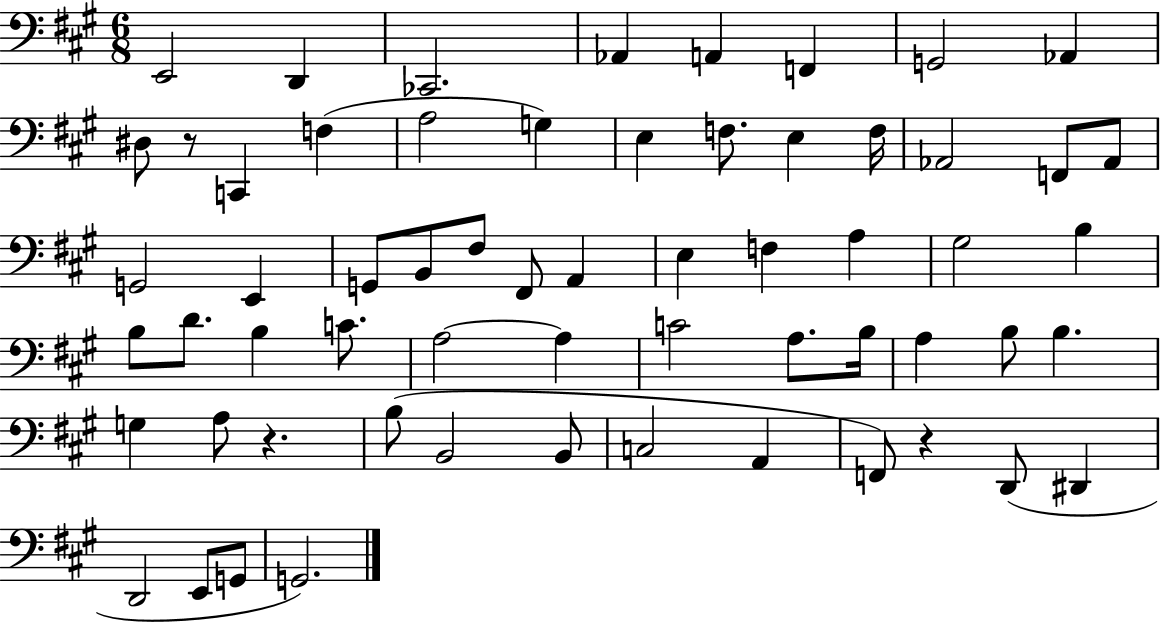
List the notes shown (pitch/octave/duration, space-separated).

E2/h D2/q Cb2/h. Ab2/q A2/q F2/q G2/h Ab2/q D#3/e R/e C2/q F3/q A3/h G3/q E3/q F3/e. E3/q F3/s Ab2/h F2/e Ab2/e G2/h E2/q G2/e B2/e F#3/e F#2/e A2/q E3/q F3/q A3/q G#3/h B3/q B3/e D4/e. B3/q C4/e. A3/h A3/q C4/h A3/e. B3/s A3/q B3/e B3/q. G3/q A3/e R/q. B3/e B2/h B2/e C3/h A2/q F2/e R/q D2/e D#2/q D2/h E2/e G2/e G2/h.